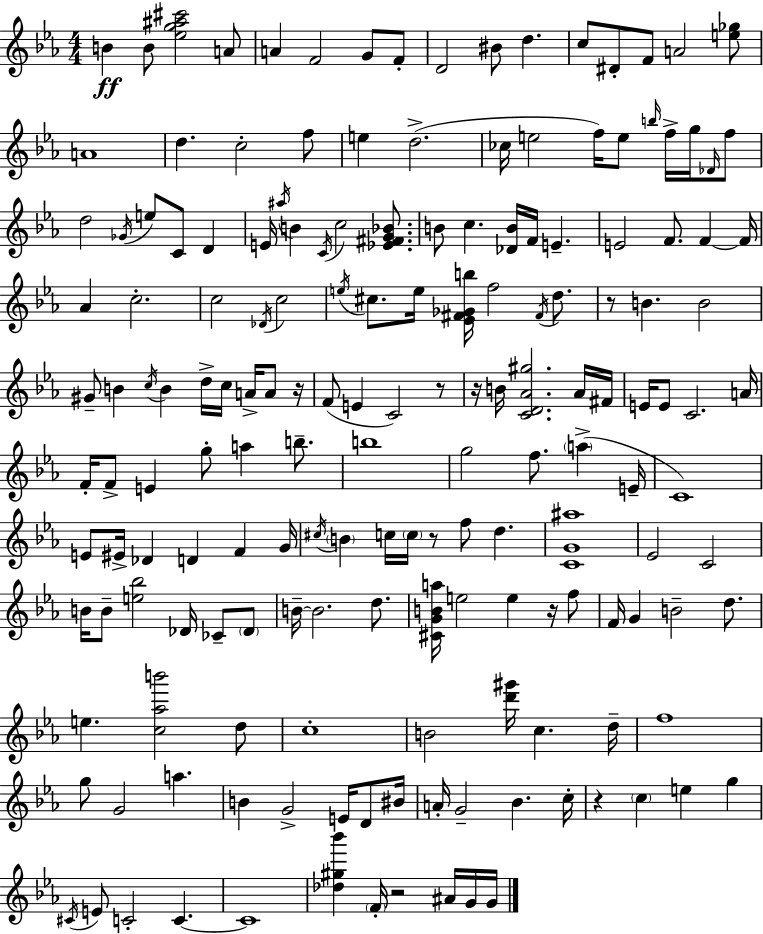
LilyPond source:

{
  \clef treble
  \numericTimeSignature
  \time 4/4
  \key c \minor
  b'4\ff b'8 <ees'' g'' ais'' cis'''>2 a'8 | a'4 f'2 g'8 f'8-. | d'2 bis'8 d''4. | c''8 dis'8-. f'8 a'2 <e'' ges''>8 | \break a'1 | d''4. c''2-. f''8 | e''4 d''2.->( | ces''16 e''2 f''16) e''8 \grace { b''16 } f''16-> g''16 \grace { des'16 } f''8 | \break d''2 \acciaccatura { ges'16 } e''8 c'8 d'4 | e'16 \acciaccatura { ais''16 } b'4 \acciaccatura { c'16 } c''2 <ees' fis' g' bes'>8. | b'8 c''4. <des' b'>16 f'16 e'4.-- | e'2 f'8. f'4~ f'16 | \break aes'4 c''2.-. | c''2 \acciaccatura { des'16 } c''2 | \acciaccatura { e''16 } cis''8. e''16 <ees' fis' ges' b''>16 f''2 \acciaccatura { fis'16 } d''8. | r8 b'4. b'2 | \break gis'8-- b'4 \acciaccatura { c''16 } b'4 d''16-> c''16 a'16-> a'8 r16 | f'8( e'4 c'2) r8 | r16 b'16 <c' d' aes' gis''>2. aes'16 fis'16 | e'16 e'8 c'2. a'16 | \break f'16-. f'8-> e'4 g''8-. a''4 b''8.-- | b''1 | g''2 f''8. \parenthesize a''4->( e'16-- | c'1) | \break e'8 eis'16-> des'4 d'4 f'4 g'16 | \acciaccatura { cis''16 } \parenthesize b'4 c''16 \parenthesize c''16 r8 f''8 d''4. | <c' g' ais''>1 | ees'2 c'2 | \break b'16 b'8-- <e'' bes''>2 des'16 ces'8-- \parenthesize des'8 | b'16--~ b'2. d''8. | <cis' g' b' a''>16 e''2 e''4 r16 f''8 | f'16 g'4 b'2-- d''8. | \break e''4. <c'' aes'' b'''>2 d''8 | c''1-. | b'2 <d''' gis'''>16 c''4. d''16-- | f''1 | \break g''8 g'2 a''4. | b'4 g'2-> e'16 d'8 bis'16 | a'16-. g'2-- bes'4. c''16-. | r4 \parenthesize c''4 e''4 g''4 | \break \acciaccatura { cis'16 } e'8 c'2-. c'4.~ | c'1 | <des'' gis'' bes'''>4 \parenthesize f'16-. r2 ais'16 g'16 g'16 | \bar "|."
}